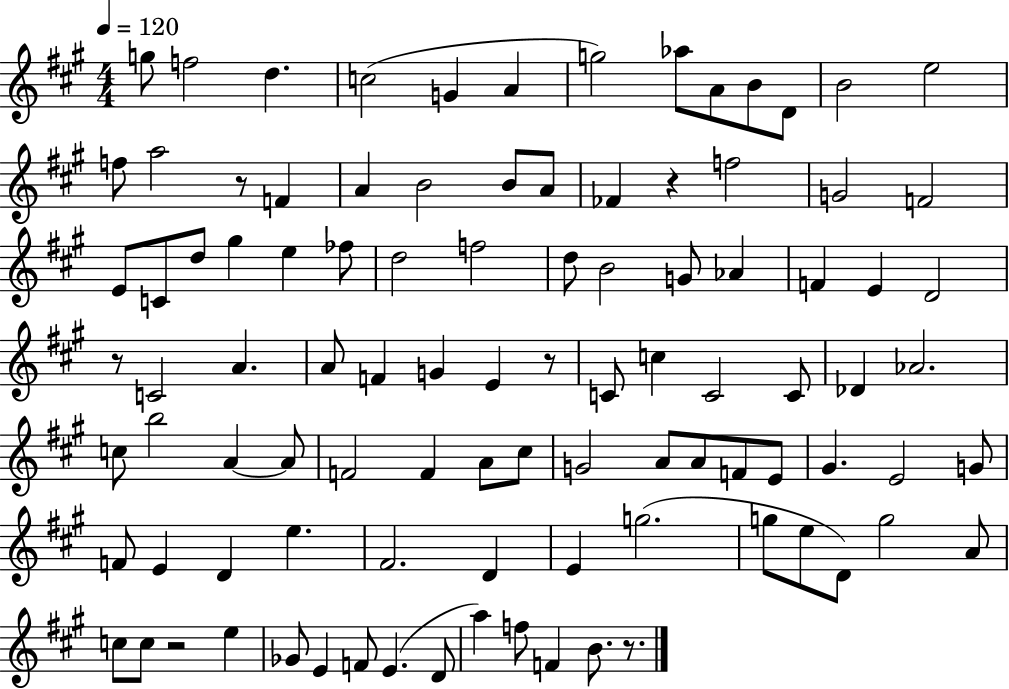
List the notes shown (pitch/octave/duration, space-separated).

G5/e F5/h D5/q. C5/h G4/q A4/q G5/h Ab5/e A4/e B4/e D4/e B4/h E5/h F5/e A5/h R/e F4/q A4/q B4/h B4/e A4/e Fb4/q R/q F5/h G4/h F4/h E4/e C4/e D5/e G#5/q E5/q Fb5/e D5/h F5/h D5/e B4/h G4/e Ab4/q F4/q E4/q D4/h R/e C4/h A4/q. A4/e F4/q G4/q E4/q R/e C4/e C5/q C4/h C4/e Db4/q Ab4/h. C5/e B5/h A4/q A4/e F4/h F4/q A4/e C#5/e G4/h A4/e A4/e F4/e E4/e G#4/q. E4/h G4/e F4/e E4/q D4/q E5/q. F#4/h. D4/q E4/q G5/h. G5/e E5/e D4/e G5/h A4/e C5/e C5/e R/h E5/q Gb4/e E4/q F4/e E4/q. D4/e A5/q F5/e F4/q B4/e. R/e.